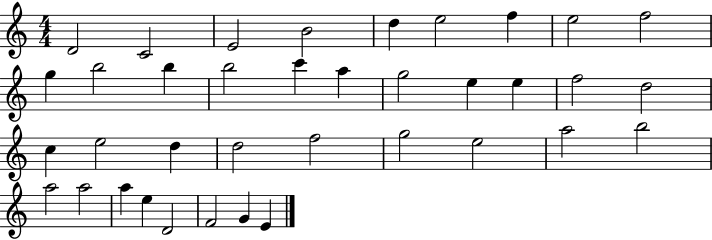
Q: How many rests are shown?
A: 0